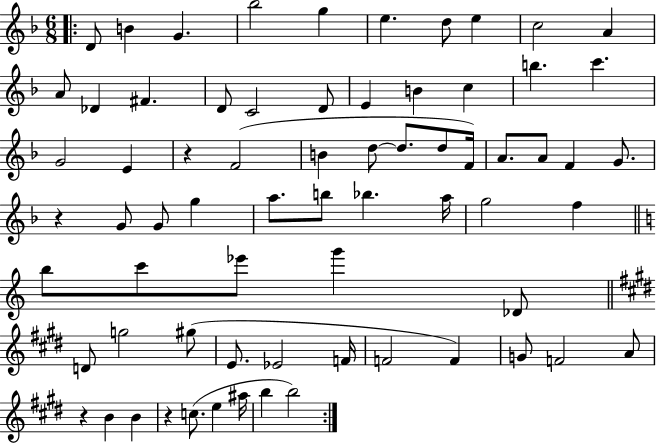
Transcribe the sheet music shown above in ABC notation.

X:1
T:
M:6/8
L:1/8
K:F
|: D =B2 G3 | b4 g2 | e3 d e2 | c4 A2 |
A _D2 ^F3 | D C4 D | E2 =B2 c2 | =b3 c'3 |
G4 E2 | z2 (F4 | =B2 d- d3/2 d F/2) | A3/2 A F2 G3/2 |
z2 G G g2 | a3/2 =b _b3 a/2 | g4 f2 ||
K:C
b c' _e' g'2 _D ||
K:E
=D =g4 (^g | E3/2 _E4 =F/2 | =F4 =F2) | =G =F4 A |
z2 B2 B2 | z2 (=c3/2 e2 ^a/2 | b2 b4) :|